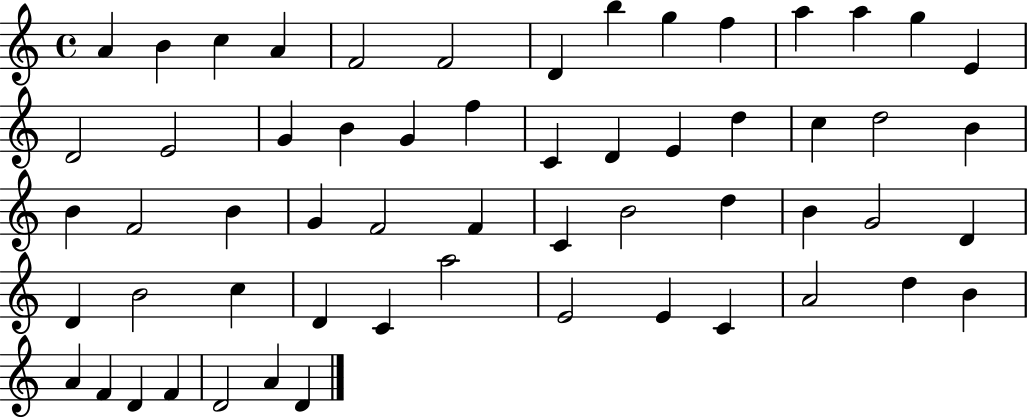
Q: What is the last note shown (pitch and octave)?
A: D4